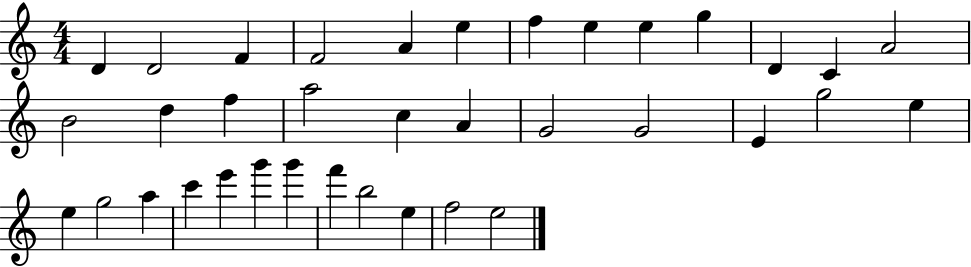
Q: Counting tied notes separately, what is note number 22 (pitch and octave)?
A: E4